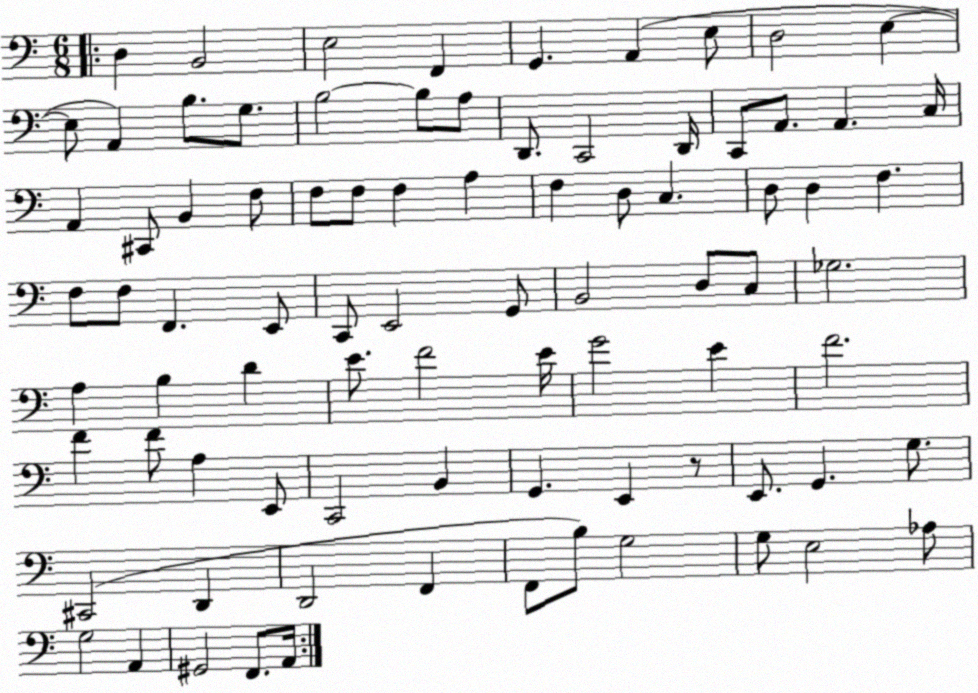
X:1
T:
M:6/8
L:1/8
K:C clef=bass
|: D,2 B,,4 | E,4 F,,2 | G,,3 (A,,2 E, | D,4 E,2- |
E, A,,2) B,3/2 G,3/2 | B,4- B, A, | D,,3/2 C,,4 D,,/2 | C,, A,,3/2 A,,3 C,/2 |
A,,2 ^C,, B,,2 F, | F, F, F,2 A,2 | F,2 D, C,3 | D, D,2 F,3 |
F, F, F,,3 E,, | C,, E,,4 G,, | B,,4 D, C, | _G,6 |
A,2 B,2 D2 | E3/2 F4 E/2 | G4 E2 | F6 |
F2 F A,2 E,, | C,,4 B,,2 | G,,3 E,,2 z | E,,3/2 G,,3 G,3/2 |
(^C,,4 D,,2 | D,,4 F,,2 | F,, B,) G,4 | G, E,4 _A, |
G,4 A,,2 | ^G,,4 F,,3/2 A,,/2 :|